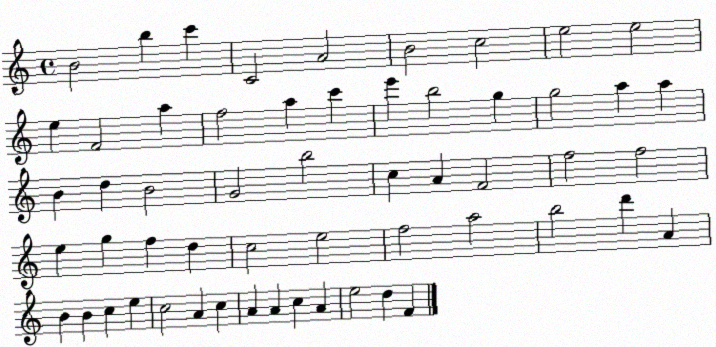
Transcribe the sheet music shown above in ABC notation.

X:1
T:
M:C
L:1/8
K:C
B4 b2 c'2 | C4 A4 | B4 c4 | e4 e4 |
e2 F4 a2 | f4 a2 c'2 | e'2 b4 g2 | g4 a2 a2 |
B2 d2 B4 | G4 b4 | c2 A2 F4 | f4 f4 |
e2 g2 f2 d2 | c4 e4 | f4 a4 | b4 d'2 A2 |
B2 B2 c2 e2 | c4 A2 c2 | A2 A2 c2 A2 | e4 d2 F2 |]